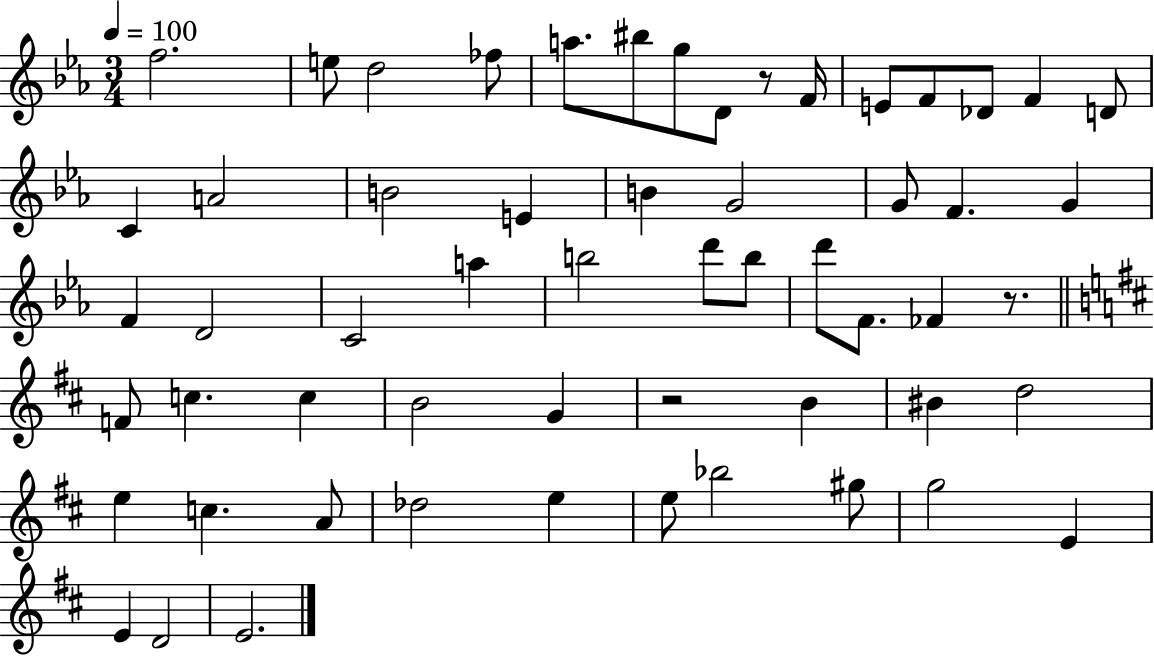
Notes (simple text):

F5/h. E5/e D5/h Fb5/e A5/e. B#5/e G5/e D4/e R/e F4/s E4/e F4/e Db4/e F4/q D4/e C4/q A4/h B4/h E4/q B4/q G4/h G4/e F4/q. G4/q F4/q D4/h C4/h A5/q B5/h D6/e B5/e D6/e F4/e. Fb4/q R/e. F4/e C5/q. C5/q B4/h G4/q R/h B4/q B#4/q D5/h E5/q C5/q. A4/e Db5/h E5/q E5/e Bb5/h G#5/e G5/h E4/q E4/q D4/h E4/h.